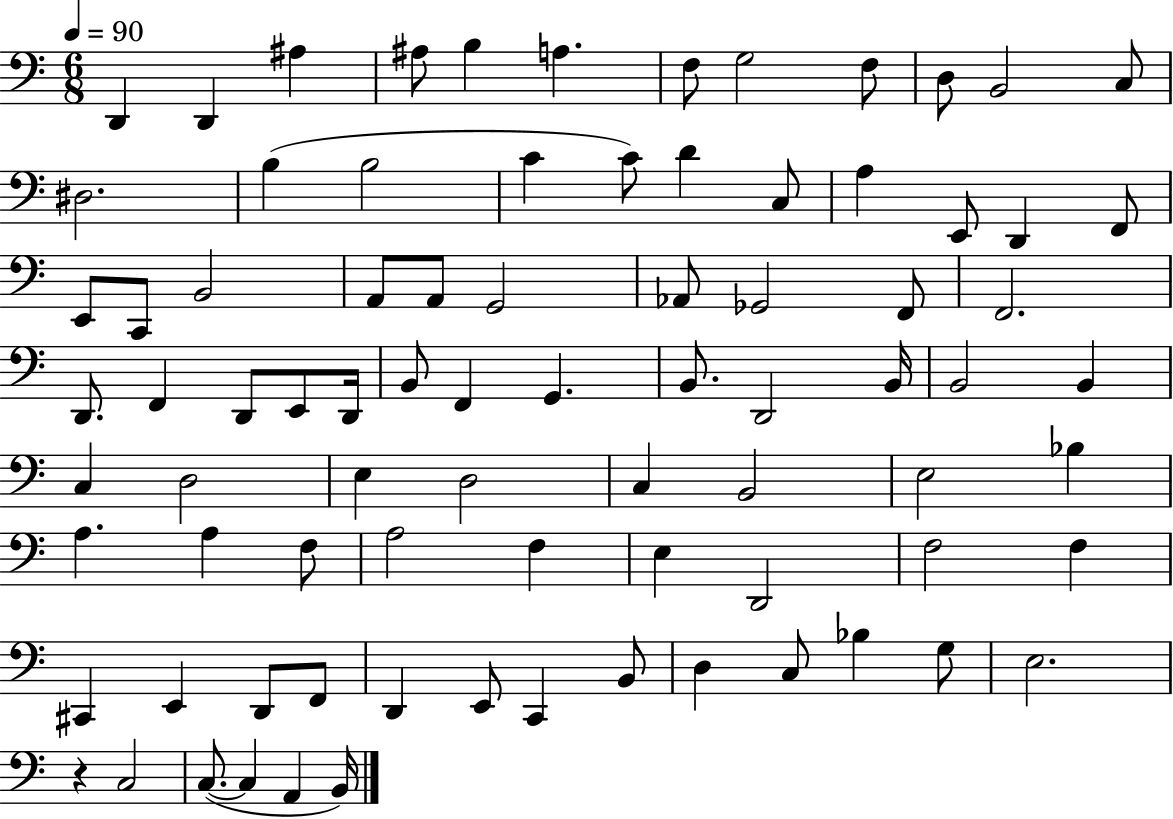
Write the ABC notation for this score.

X:1
T:
M:6/8
L:1/8
Q:1/4=90
K:C clef=bass
D,,2 D,,2 ^A,2 | ^A, B,2 =A,3 | F, G,4 F, | D, B,,4 C, |
^D,6 | (B,2 B,4 | C2 C) D2 C, | A,2 E,, D,,2 F,, |
E,, C,, B,,4 | A,, A,, G,,4 | _A,, _G,,4 F,, | F,,6 |
D,,3/2 F,,2 D,, E,, D,,/2 | B,, F,,2 G,,3 | B,,3/2 D,,4 B,,/2 | B,,4 B,,2 |
C,2 D,4 | E,2 D,4 | C,2 B,,4 | E,4 _B,2 |
A,3 A,2 F, | A,4 F,2 | E,2 D,,4 | F,4 F,2 |
^C,,2 E,,2 D,, F,, | D,,2 E,, C,,2 B,, | D,2 C, _B,2 G, | E,6 |
z2 C,4 | (C,3/2- C,2 A,,2 B,,/2) |]